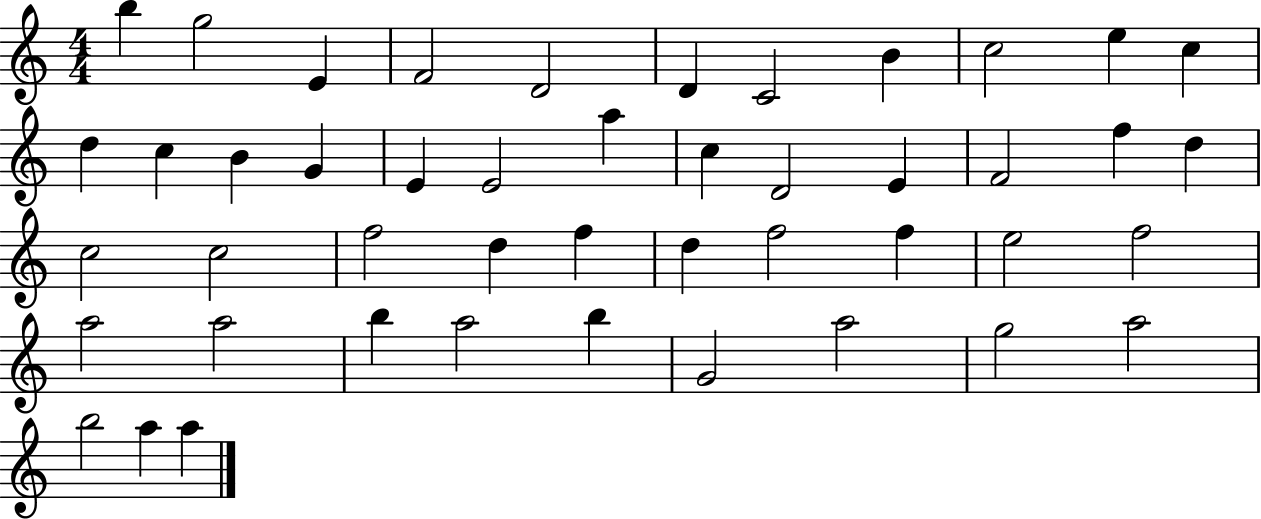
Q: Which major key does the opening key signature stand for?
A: C major